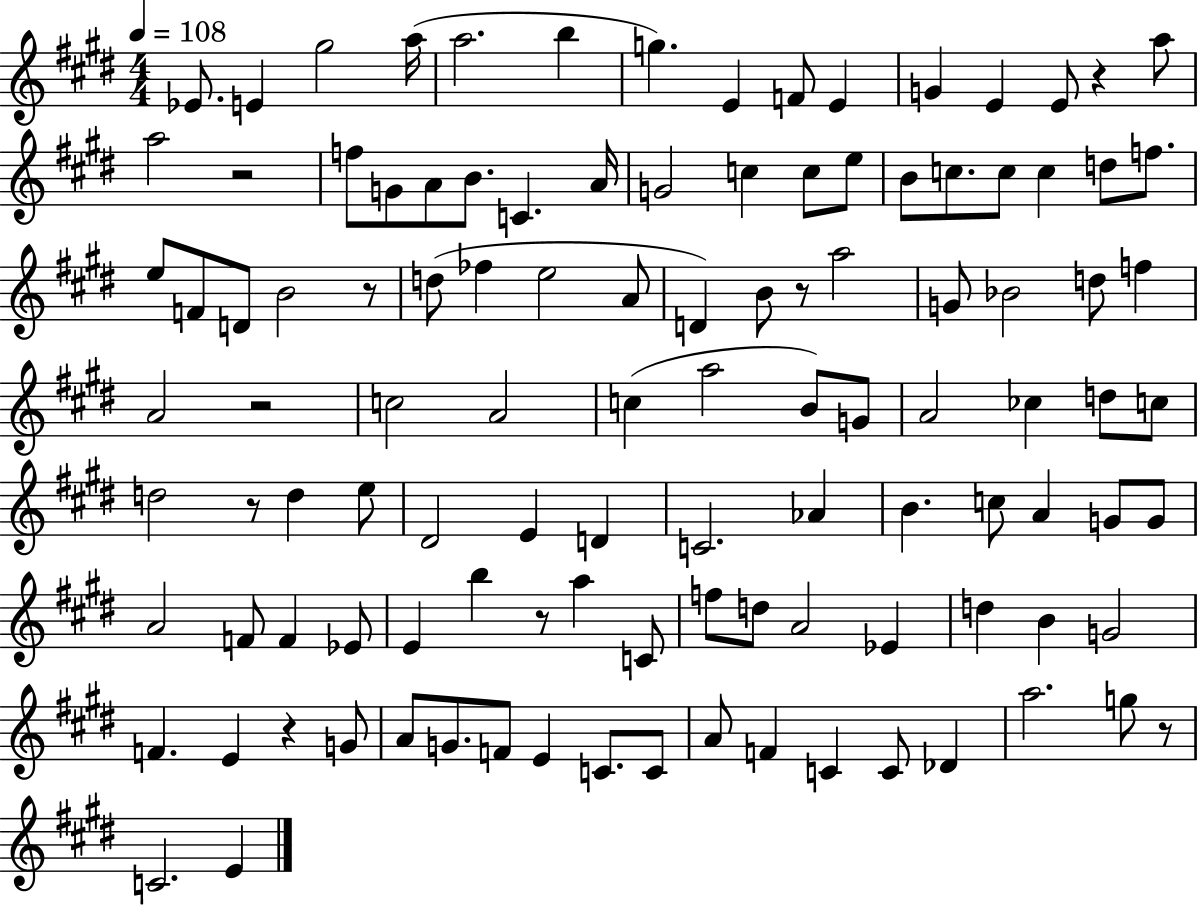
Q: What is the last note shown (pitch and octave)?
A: E4